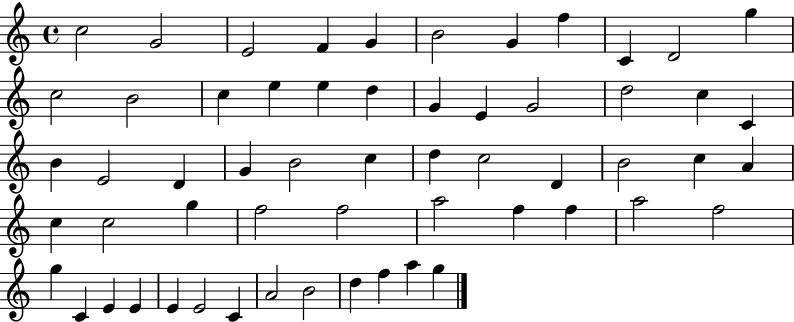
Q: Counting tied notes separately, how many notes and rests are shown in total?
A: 58